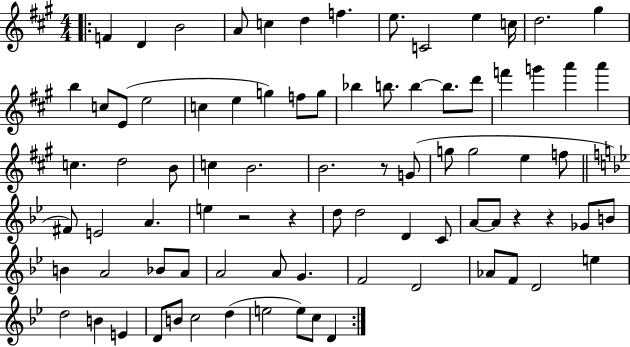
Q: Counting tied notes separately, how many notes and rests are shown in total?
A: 83